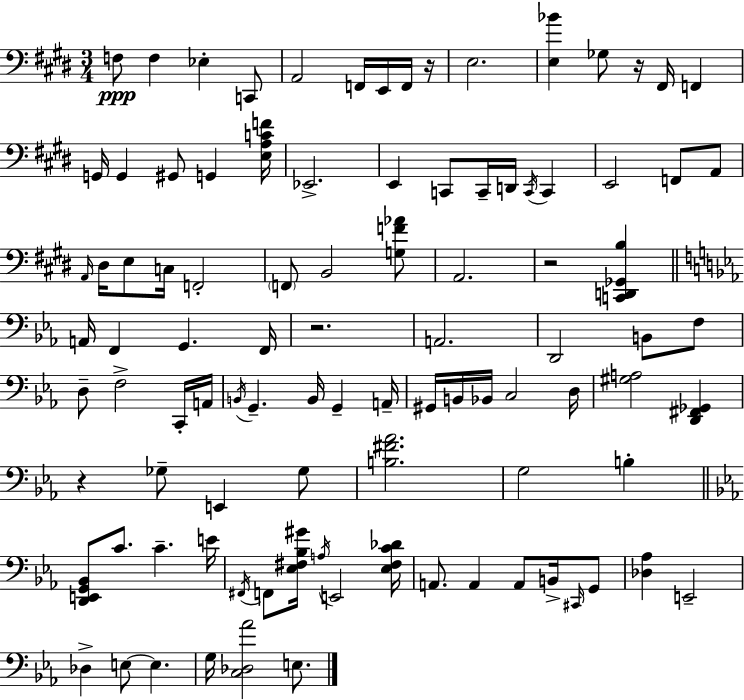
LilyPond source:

{
  \clef bass
  \numericTimeSignature
  \time 3/4
  \key e \major
  f8\ppp f4 ees4-. c,8 | a,2 f,16 e,16 f,16 r16 | e2. | <e bes'>4 ges8 r16 fis,16 f,4 | \break g,16 g,4 gis,8 g,4 <e a c' f'>16 | ees,2.-> | e,4 c,8 c,16-- d,16 \acciaccatura { c,16 } c,4 | e,2 f,8 a,8 | \break \grace { a,16 } dis16 e8 c16 f,2-. | \parenthesize f,8 b,2 <g f' aes'>8 | a,2. | r2 <c, d, ges, b>4 | \break \bar "||" \break \key ees \major a,16 f,4 g,4. f,16 | r2. | a,2. | d,2 b,8 f8 | \break d8-- f2-> c,16-. a,16 | \acciaccatura { b,16 } g,4.-- b,16 g,4-- a,16-- | gis,16 b,16 bes,16 c2 d16 | <gis a>2 <d, fis, ges,>4 | \break r4 ges8-- e,4 ges8 | <b fis' aes'>2. | g2 b4-. | \bar "||" \break \key c \minor <d, e, g, bes,>8 c'8. c'4.-- e'16 | \acciaccatura { fis,16 } f,8 <ees fis bes gis'>16 \acciaccatura { a16 } e,2 <ees fis c' des'>16 | a,8. a,4 a,8 b,16-> \grace { cis,16 } g,8 | <des aes>4 e,2-- | \break des4-> e8~ e4. | g16 <c des aes'>2 e8. | \bar "|."
}